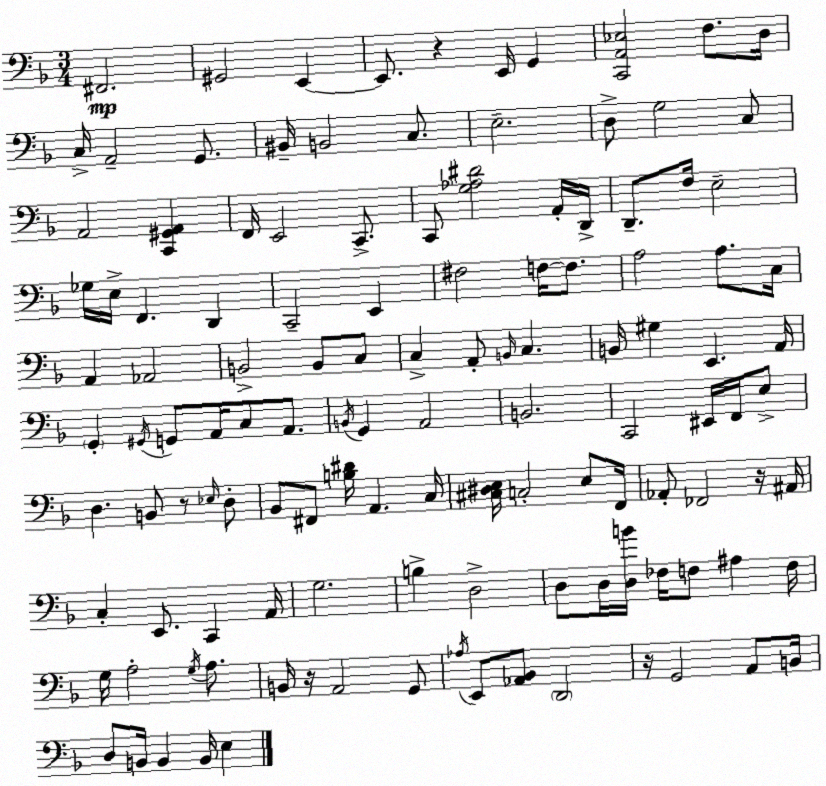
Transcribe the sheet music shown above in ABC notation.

X:1
T:
M:3/4
L:1/8
K:F clef=bass
!mp!^F,,6 | ^G,,4 E,,2- | E,,3/2 z2 E,,/2 G,,2 | [C,,A,,_E,]4 F,3/2 D,/2 |
!accent!C,/2 !tenuto!A,,4 G,,3/2 | !tenuto!^B,,/2 =B,,4 C,3/2 | !tenuto!E,6 | !accent!D, G,4 C, |
A,,4 [C,,^G,,A,,]2 | F,,/2 E,,4 !accent!C,,3/2 | C,, [G,_A,^D]4 .=A,,/2 !accent!=D,,/2 | !tenuto!D,,3/2 F,/2 !tenuto!E,4 |
_G,/2 !accent!E,/2 F,,3 D,,2 | !tenuto!C,,4 E,,2 | ^F,4 =F,/2- =F,3/2 | A,4 A,3/2 C,/2 |
A,,2 _A,,4 | !accent!=B,,4 =B,, C, | !accent!C,2 .A,, {=B,,/2} C,3 | =B,,/2 ^G,2 E,,3 A,,/2 |
.G,,2 {/^G,,/2} =G,, A,,/2 C, A,,3/2 | {/=B,,/2} G,,2 A,,4 | =B,,6 | C,,4 ^E,,/2 F,,/2 !accent!=E, |
D,3 =B,, z {_E,/2} .D, | B,, ^F,, [=B,^D]/2 A,,3 C,/2 | [^C,^D,E,]/2 .=C,4 E, F,,/2 | ._A,, _F,,4 z/2 ^A,,/2 |
.C,2 E,,3/2 C,,2 A,,/2 | G,6 | !accent!=B,2 !accent!D,4 | D, D,/2 [D,=B]/2 _F,/2 =F, ^A,2 =F,/2 |
G,/2 .A,4 {/G,/2} A,3/2 | =B,,/2 z/2 A,,4 G,, | {/_A,/2} E,, [_A,,B,,] D,,4 | z/2 G,,4 A,, =B,,/2 |
D, =B,,/2 =B,,2 =B,,/2 E,2 |]